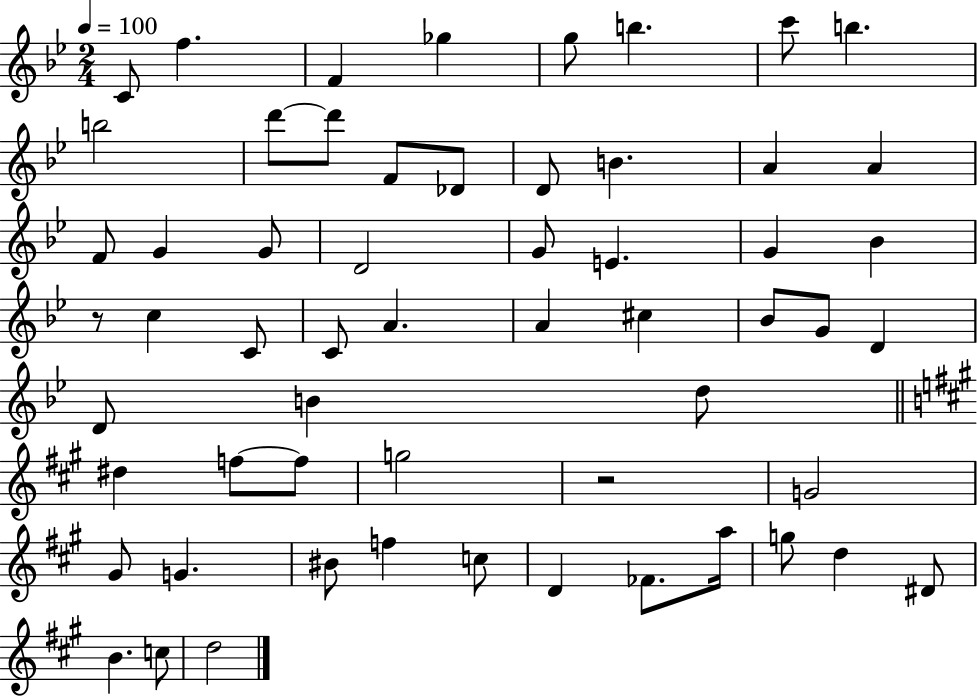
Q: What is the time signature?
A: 2/4